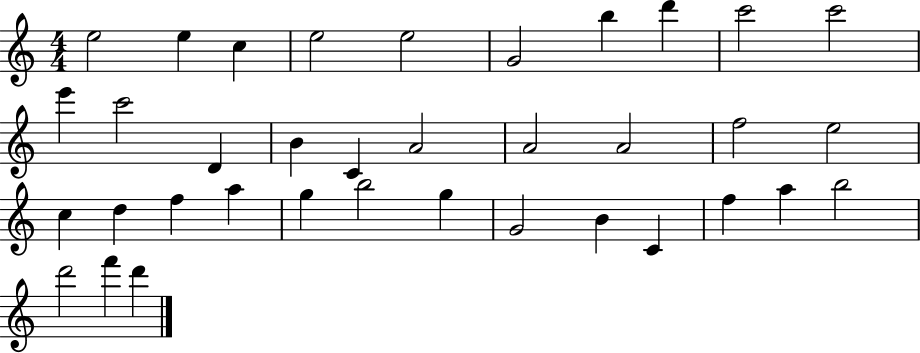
X:1
T:
M:4/4
L:1/8
K:C
e4 e2 c2 | e4 e4 | G4 b2 d'2 | c'4 c'4 |
e'2 c'4 D2 | B2 C2 A4 | A4 A4 | f4 e4 |
c2 d2 f2 a2 | g2 b4 g2 | G4 B2 C2 | f2 a2 b4 |
d'4 f'2 d'2 |]